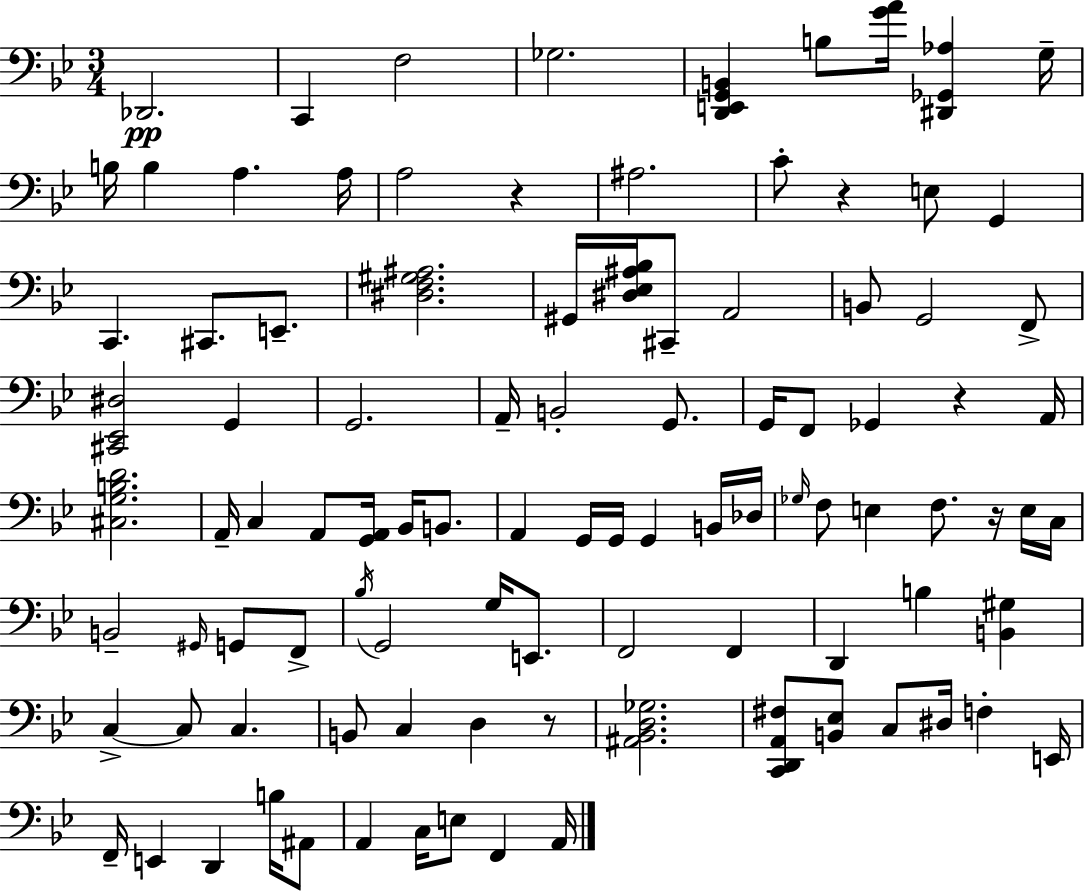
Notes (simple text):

Db2/h. C2/q F3/h Gb3/h. [D2,E2,G2,B2]/q B3/e [G4,A4]/s [D#2,Gb2,Ab3]/q G3/s B3/s B3/q A3/q. A3/s A3/h R/q A#3/h. C4/e R/q E3/e G2/q C2/q. C#2/e. E2/e. [D#3,F3,G#3,A#3]/h. G#2/s [D#3,Eb3,A#3,Bb3]/s C#2/e A2/h B2/e G2/h F2/e [C#2,Eb2,D#3]/h G2/q G2/h. A2/s B2/h G2/e. G2/s F2/e Gb2/q R/q A2/s [C#3,G3,B3,D4]/h. A2/s C3/q A2/e [G2,A2]/s Bb2/s B2/e. A2/q G2/s G2/s G2/q B2/s Db3/s {Gb3/s} F3/e E3/q F3/e. R/s E3/s C3/s B2/h {G#2/s} G2/e F2/e {Bb3/s} G2/h G3/s E2/e. F2/h F2/q D2/q B3/q [B2,G#3]/q C3/q C3/e C3/q. B2/e C3/q D3/q R/e [A#2,Bb2,D3,Gb3]/h. [C2,D2,A2,F#3]/e [B2,Eb3]/e C3/e D#3/s F3/q E2/s F2/s E2/q D2/q B3/s A#2/e A2/q C3/s E3/e F2/q A2/s